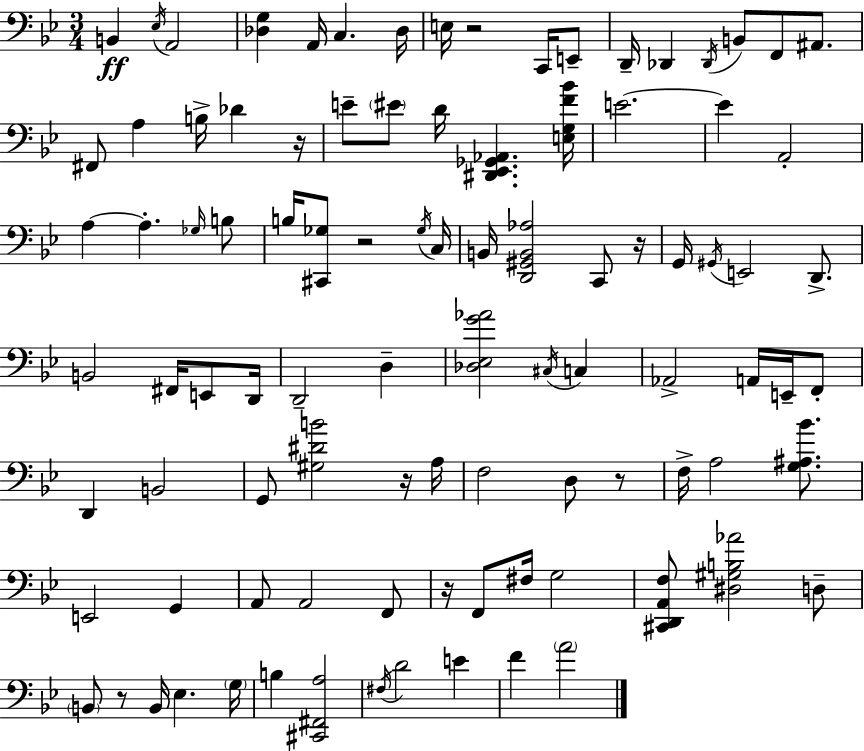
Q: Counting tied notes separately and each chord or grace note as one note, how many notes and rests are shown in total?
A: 96